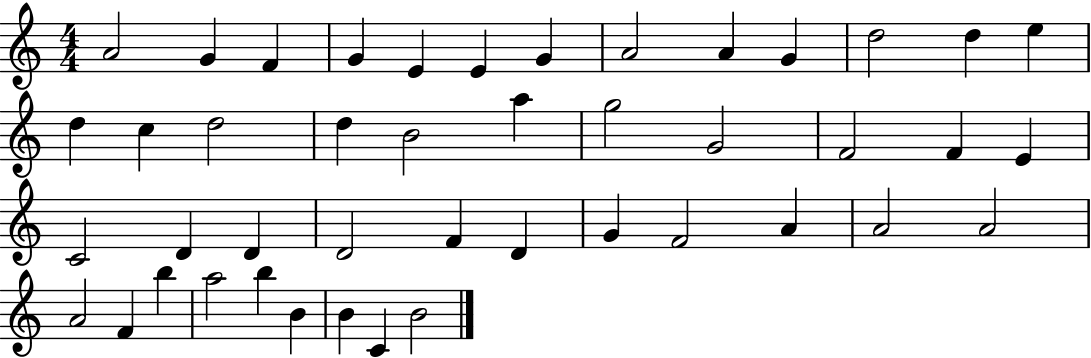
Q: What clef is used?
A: treble